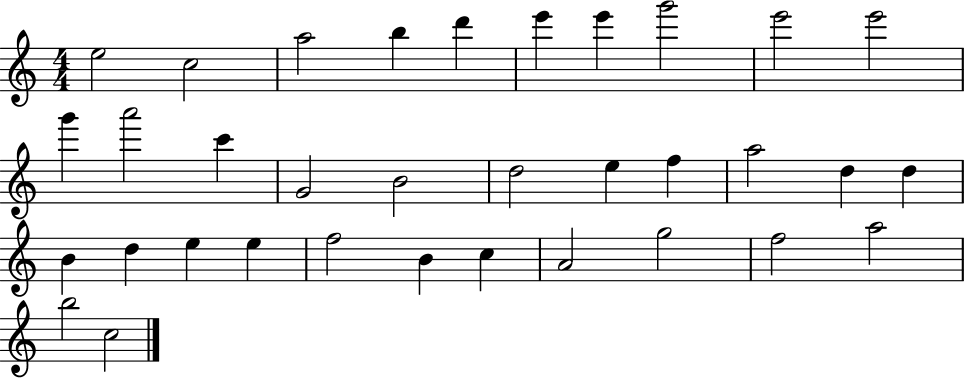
E5/h C5/h A5/h B5/q D6/q E6/q E6/q G6/h E6/h E6/h G6/q A6/h C6/q G4/h B4/h D5/h E5/q F5/q A5/h D5/q D5/q B4/q D5/q E5/q E5/q F5/h B4/q C5/q A4/h G5/h F5/h A5/h B5/h C5/h